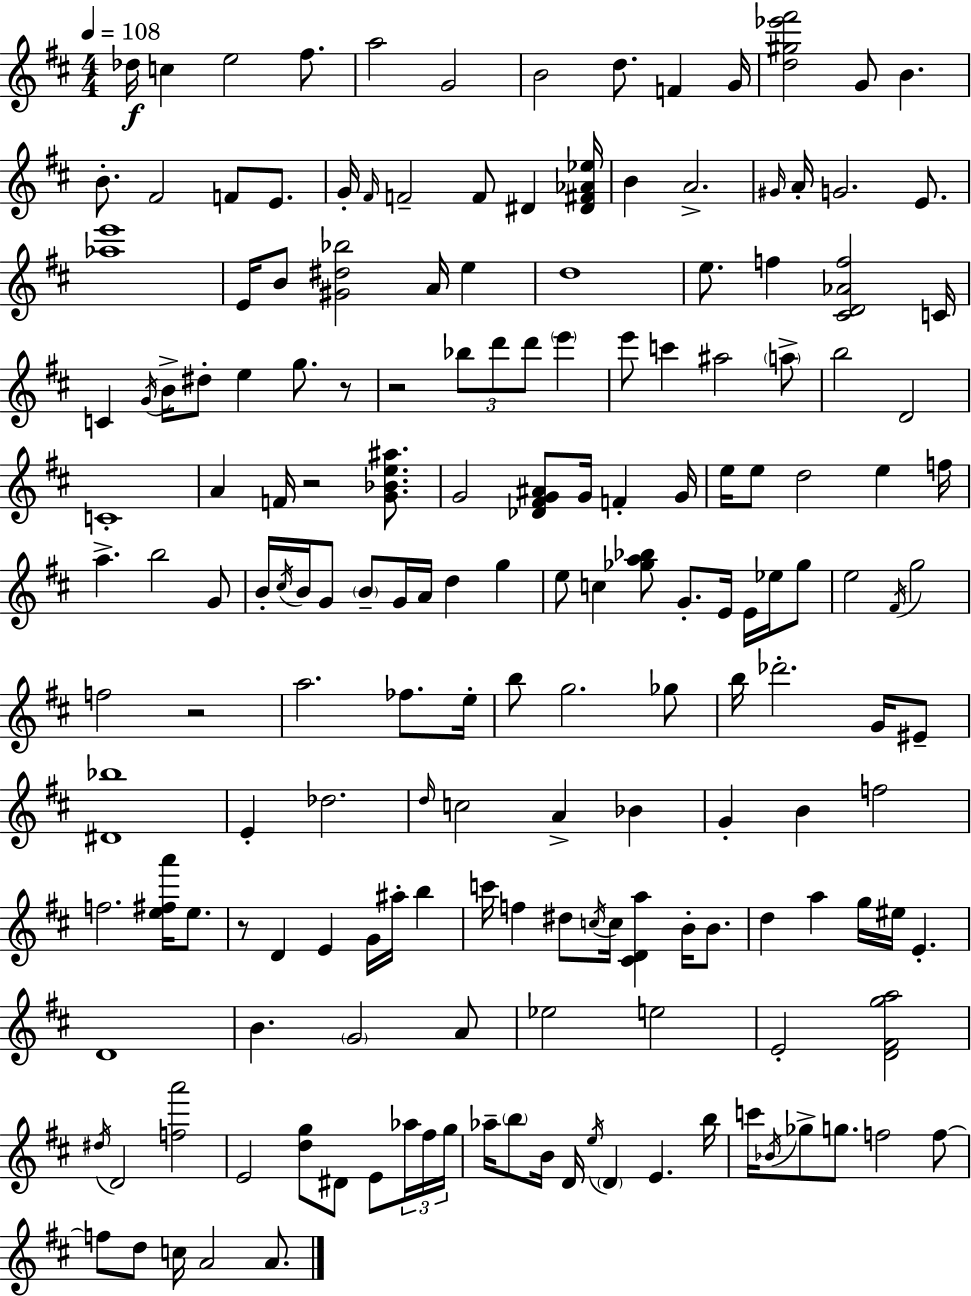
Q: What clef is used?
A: treble